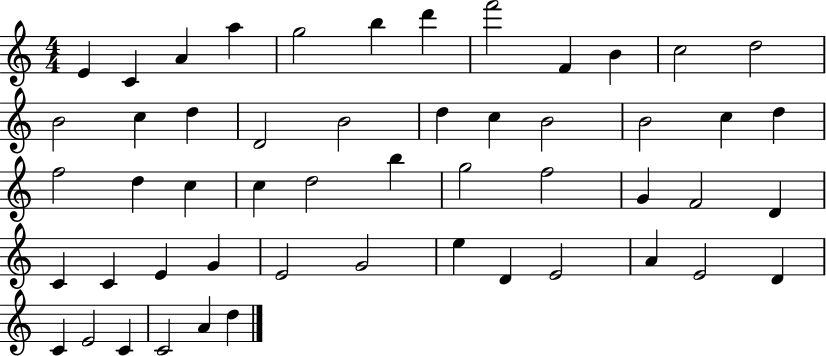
{
  \clef treble
  \numericTimeSignature
  \time 4/4
  \key c \major
  e'4 c'4 a'4 a''4 | g''2 b''4 d'''4 | f'''2 f'4 b'4 | c''2 d''2 | \break b'2 c''4 d''4 | d'2 b'2 | d''4 c''4 b'2 | b'2 c''4 d''4 | \break f''2 d''4 c''4 | c''4 d''2 b''4 | g''2 f''2 | g'4 f'2 d'4 | \break c'4 c'4 e'4 g'4 | e'2 g'2 | e''4 d'4 e'2 | a'4 e'2 d'4 | \break c'4 e'2 c'4 | c'2 a'4 d''4 | \bar "|."
}